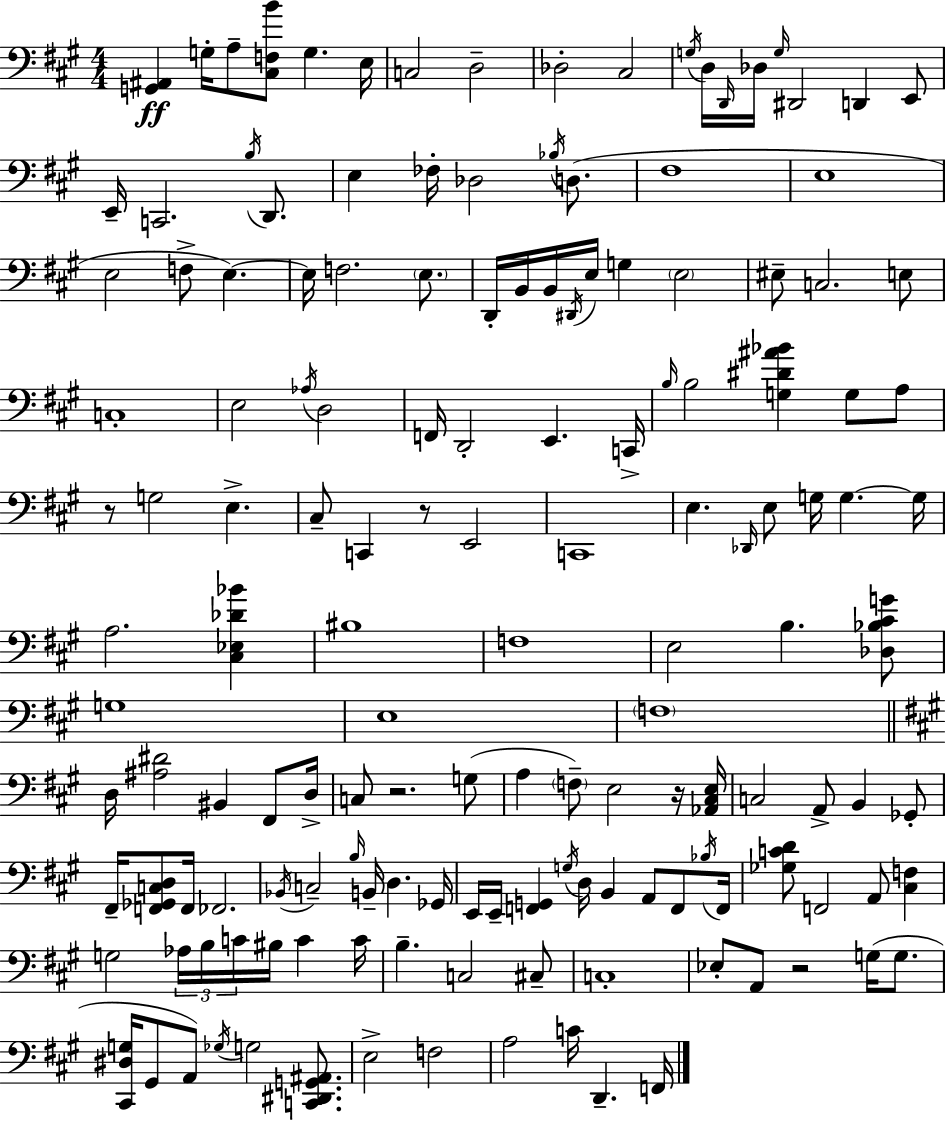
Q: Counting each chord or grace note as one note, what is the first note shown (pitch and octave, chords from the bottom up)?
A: [G2,A#2]